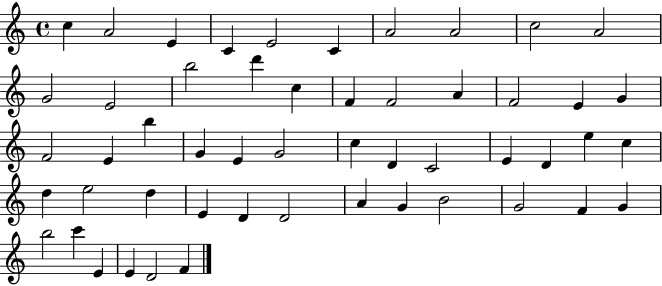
{
  \clef treble
  \time 4/4
  \defaultTimeSignature
  \key c \major
  c''4 a'2 e'4 | c'4 e'2 c'4 | a'2 a'2 | c''2 a'2 | \break g'2 e'2 | b''2 d'''4 c''4 | f'4 f'2 a'4 | f'2 e'4 g'4 | \break f'2 e'4 b''4 | g'4 e'4 g'2 | c''4 d'4 c'2 | e'4 d'4 e''4 c''4 | \break d''4 e''2 d''4 | e'4 d'4 d'2 | a'4 g'4 b'2 | g'2 f'4 g'4 | \break b''2 c'''4 e'4 | e'4 d'2 f'4 | \bar "|."
}